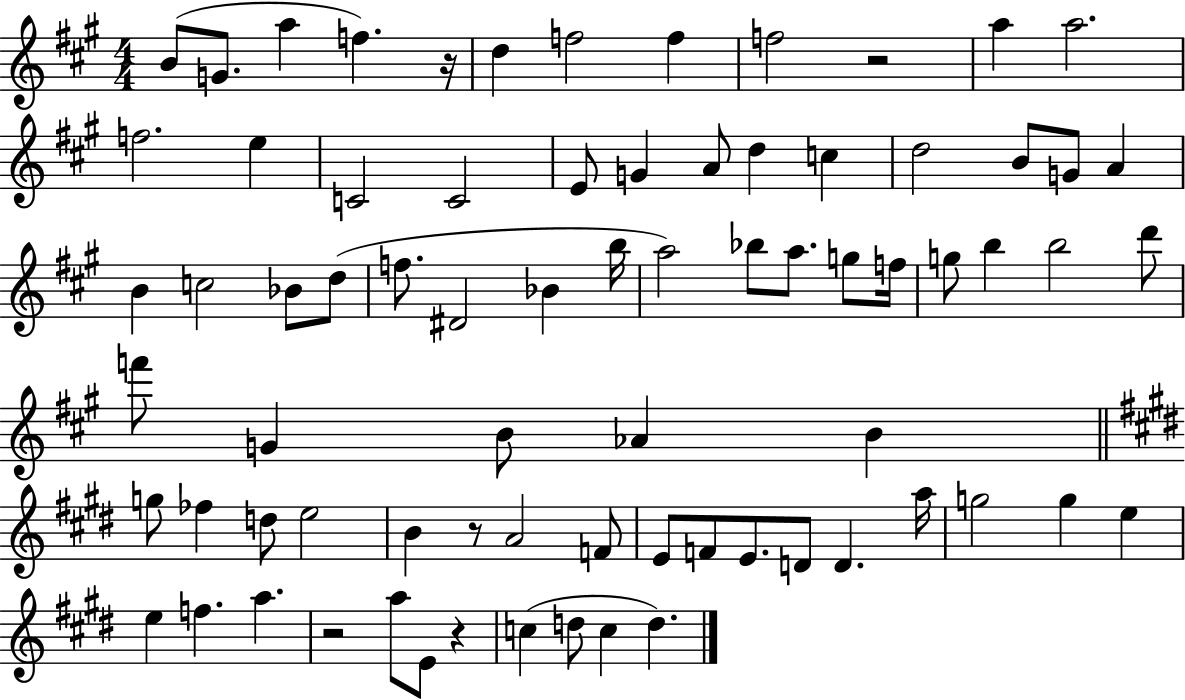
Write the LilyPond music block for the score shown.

{
  \clef treble
  \numericTimeSignature
  \time 4/4
  \key a \major
  b'8( g'8. a''4 f''4.) r16 | d''4 f''2 f''4 | f''2 r2 | a''4 a''2. | \break f''2. e''4 | c'2 c'2 | e'8 g'4 a'8 d''4 c''4 | d''2 b'8 g'8 a'4 | \break b'4 c''2 bes'8 d''8( | f''8. dis'2 bes'4 b''16 | a''2) bes''8 a''8. g''8 f''16 | g''8 b''4 b''2 d'''8 | \break f'''8 g'4 b'8 aes'4 b'4 | \bar "||" \break \key e \major g''8 fes''4 d''8 e''2 | b'4 r8 a'2 f'8 | e'8 f'8 e'8. d'8 d'4. a''16 | g''2 g''4 e''4 | \break e''4 f''4. a''4. | r2 a''8 e'8 r4 | c''4( d''8 c''4 d''4.) | \bar "|."
}